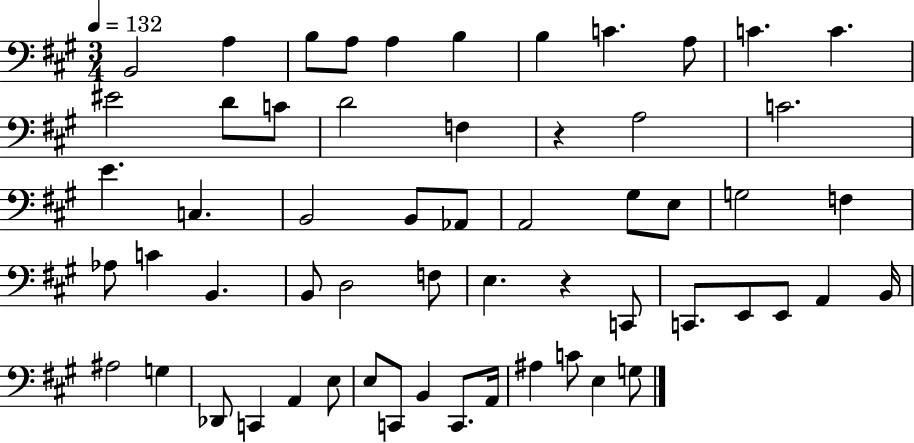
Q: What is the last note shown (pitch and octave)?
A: G3